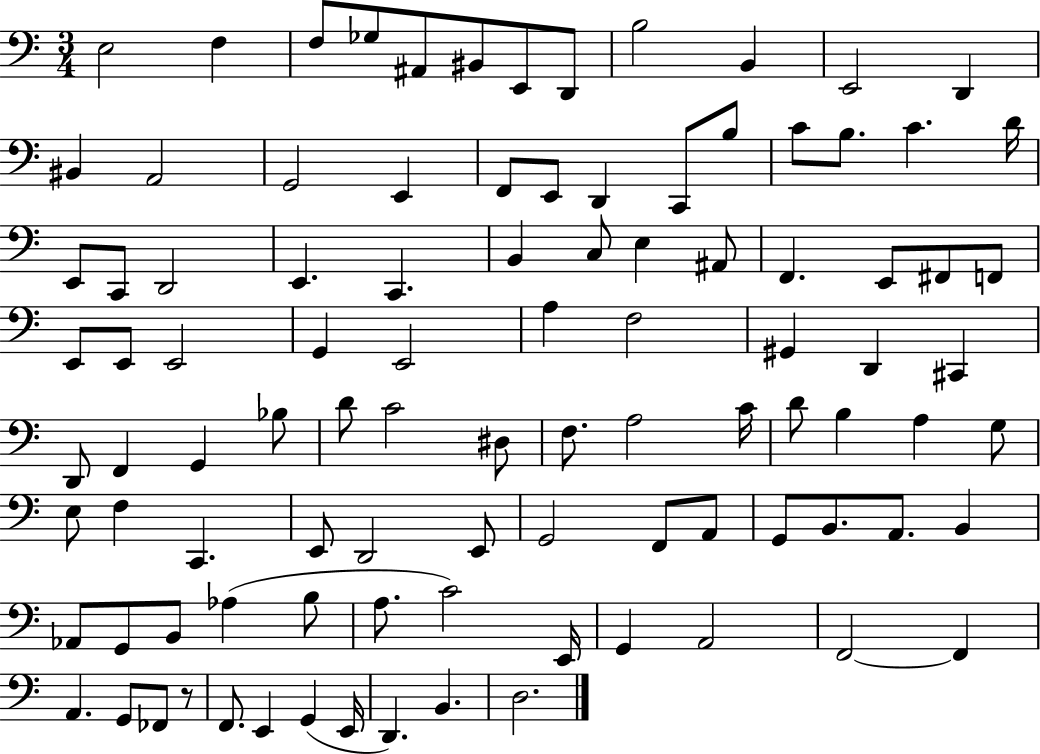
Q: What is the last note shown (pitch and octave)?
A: D3